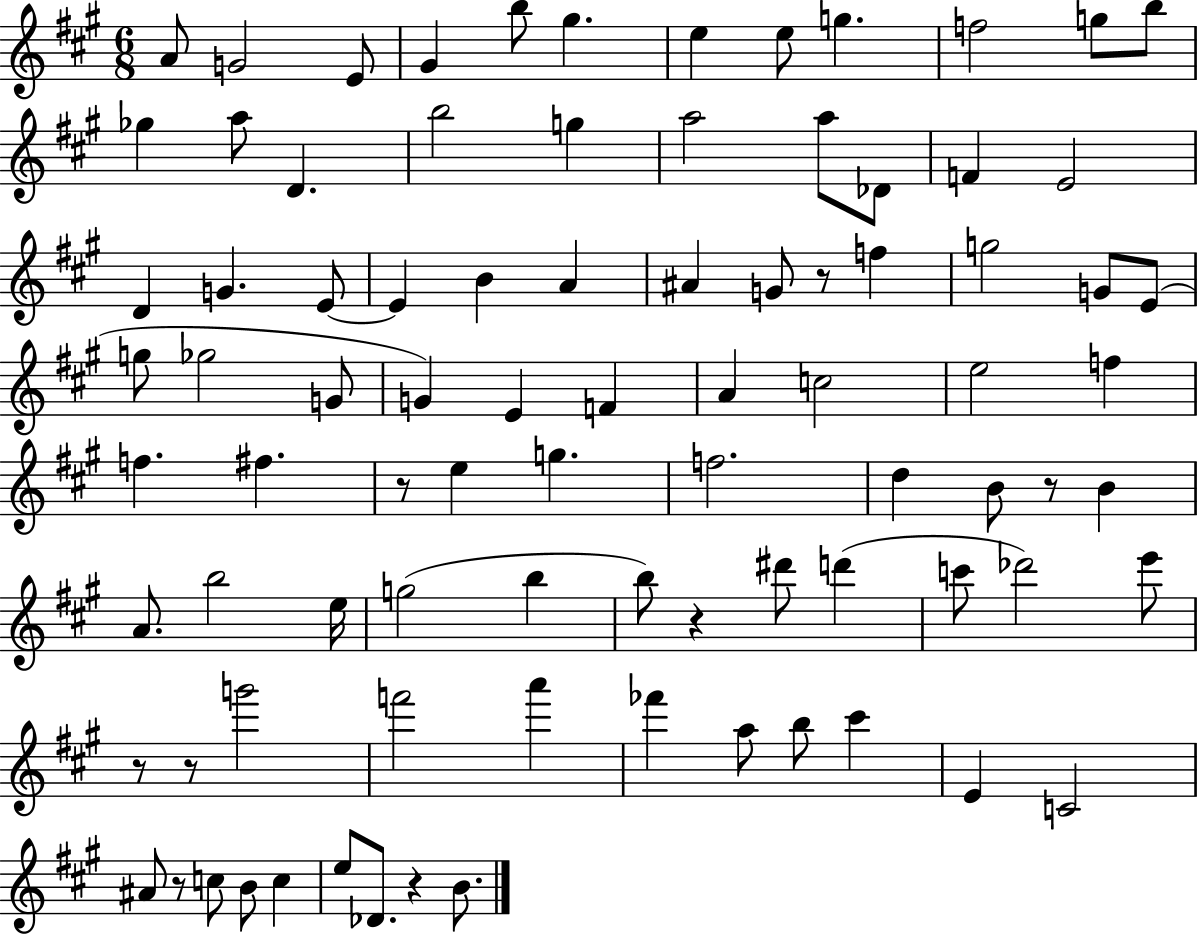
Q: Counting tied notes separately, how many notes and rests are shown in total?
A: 87